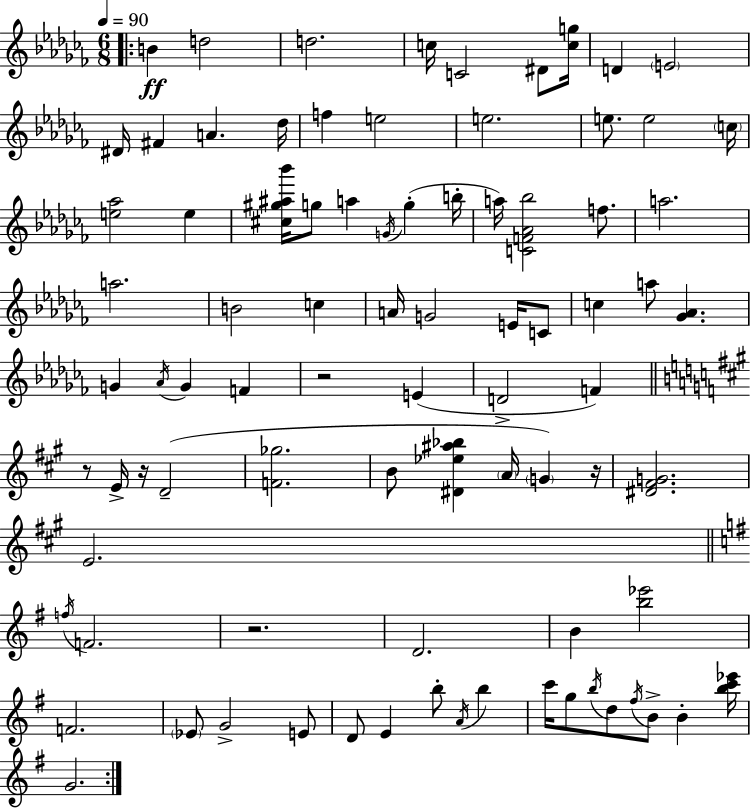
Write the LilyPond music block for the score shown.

{
  \clef treble
  \numericTimeSignature
  \time 6/8
  \key aes \minor
  \tempo 4 = 90
  \repeat volta 2 { \bar ".|:" b'4\ff d''2 | d''2. | c''16 c'2 dis'8 <c'' g''>16 | d'4 \parenthesize e'2 | \break dis'16 fis'4 a'4. des''16 | f''4 e''2 | e''2. | e''8. e''2 \parenthesize c''16 | \break <e'' aes''>2 e''4 | <cis'' gis'' ais'' bes'''>16 g''8 a''4 \acciaccatura { g'16 }( g''4-. b''16-. | a''16) <c' f' aes' bes''>2 f''8. | a''2. | \break a''2. | b'2 c''4 | a'16 g'2 e'16 c'8 | c''4 a''8 <ges' aes'>4. | \break g'4 \acciaccatura { aes'16 } g'4 f'4 | r2 e'4( | d'2-> f'4) | \bar "||" \break \key a \major r8 e'16-> r16 d'2--( | <f' ges''>2. | b'8 <dis' ees'' ais'' bes''>4 \parenthesize a'16 \parenthesize g'4) r16 | <dis' fis' g'>2. | \break e'2. | \bar "||" \break \key g \major \acciaccatura { f''16 } f'2. | r2. | d'2. | b'4 <b'' ees'''>2 | \break f'2. | \parenthesize ees'8 g'2-> e'8 | d'8 e'4 b''8-. \acciaccatura { a'16 } b''4 | c'''16 g''8 \acciaccatura { b''16 } d''8 \acciaccatura { fis''16 } b'8-> b'4-. <b'' c''' ees'''>16 | \break g'2. | }
}